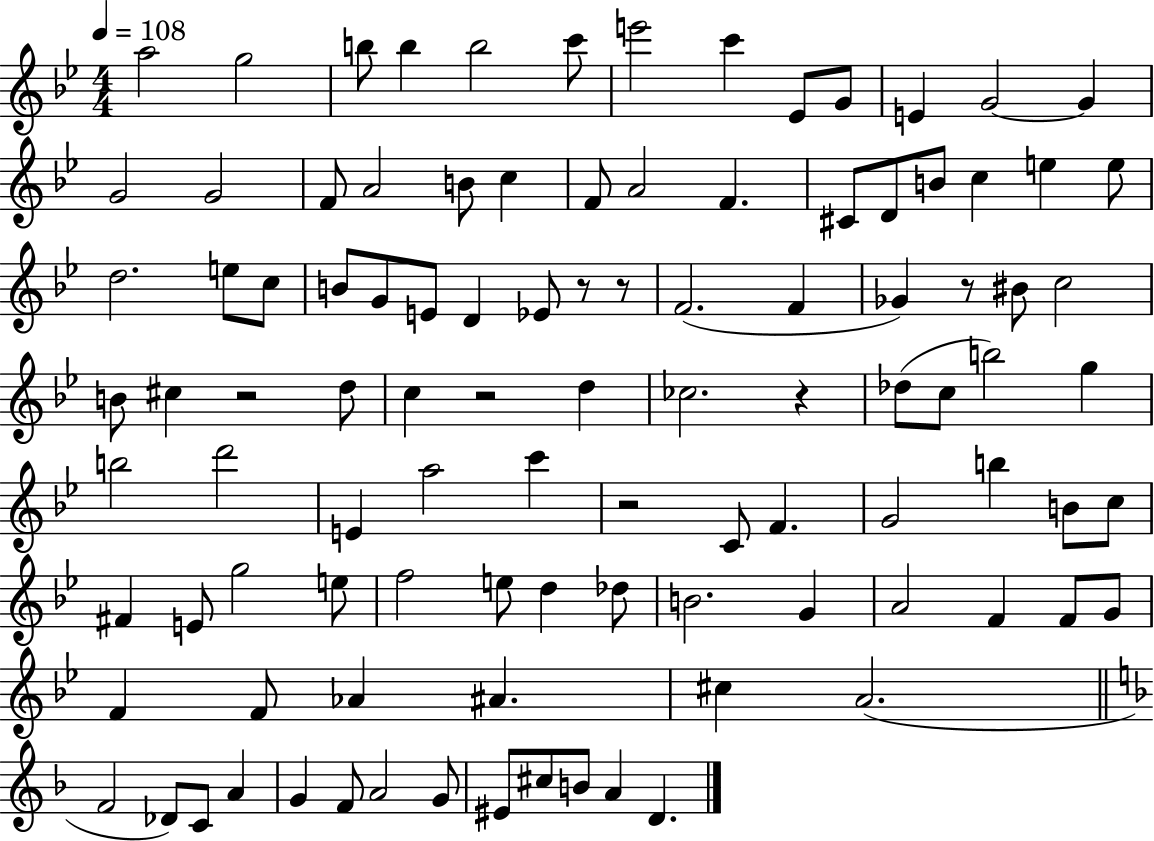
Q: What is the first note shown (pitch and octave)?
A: A5